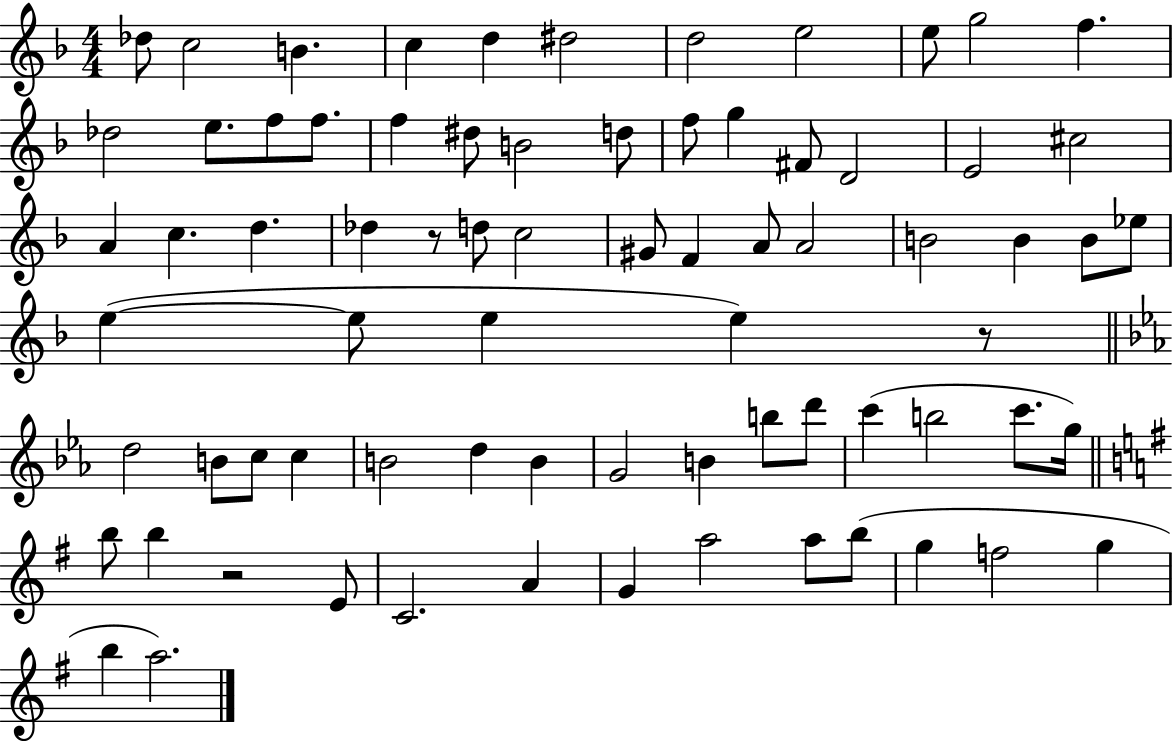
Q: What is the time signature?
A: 4/4